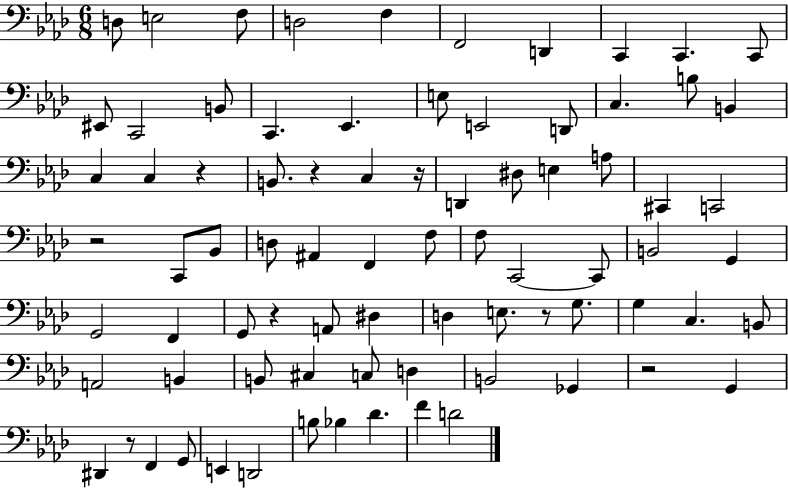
D3/e E3/h F3/e D3/h F3/q F2/h D2/q C2/q C2/q. C2/e E#2/e C2/h B2/e C2/q. Eb2/q. E3/e E2/h D2/e C3/q. B3/e B2/q C3/q C3/q R/q B2/e. R/q C3/q R/s D2/q D#3/e E3/q A3/e C#2/q C2/h R/h C2/e Bb2/e D3/e A#2/q F2/q F3/e F3/e C2/h C2/e B2/h G2/q G2/h F2/q G2/e R/q A2/e D#3/q D3/q E3/e. R/e G3/e. G3/q C3/q. B2/e A2/h B2/q B2/e C#3/q C3/e D3/q B2/h Gb2/q R/h G2/q D#2/q R/e F2/q G2/e E2/q D2/h B3/e Bb3/q Db4/q. F4/q D4/h